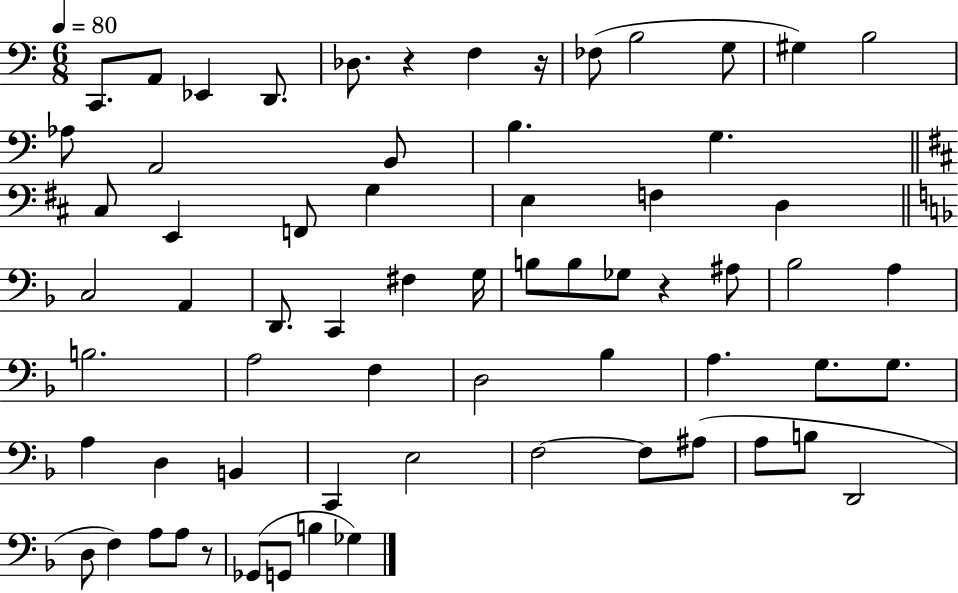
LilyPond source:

{
  \clef bass
  \numericTimeSignature
  \time 6/8
  \key c \major
  \tempo 4 = 80
  c,8. a,8 ees,4 d,8. | des8. r4 f4 r16 | fes8( b2 g8 | gis4) b2 | \break aes8 a,2 b,8 | b4. g4. | \bar "||" \break \key b \minor cis8 e,4 f,8 g4 | e4 f4 d4 | \bar "||" \break \key f \major c2 a,4 | d,8. c,4 fis4 g16 | b8 b8 ges8 r4 ais8 | bes2 a4 | \break b2. | a2 f4 | d2 bes4 | a4. g8. g8. | \break a4 d4 b,4 | c,4 e2 | f2~ f8 ais8( | a8 b8 d,2 | \break d8 f4) a8 a8 r8 | ges,8( g,8 b4 ges4) | \bar "|."
}